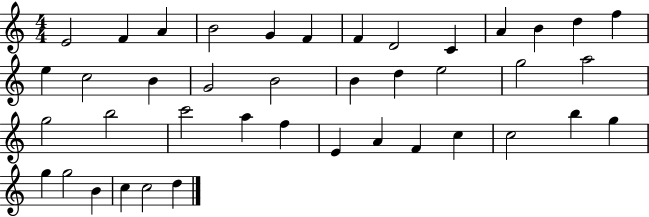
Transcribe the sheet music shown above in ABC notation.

X:1
T:
M:4/4
L:1/8
K:C
E4 F2 A2 | B4 G2 F2 | F2 D4 C2 | A2 B2 d2 f2 |
e2 c4 B2 | G4 B4 | B2 d2 e4 | g4 a4 |
g4 b4 | c'4 a2 f2 | E2 A2 F2 c2 | c4 b2 g2 |
g2 g4 B2 | c2 c4 d2 |]